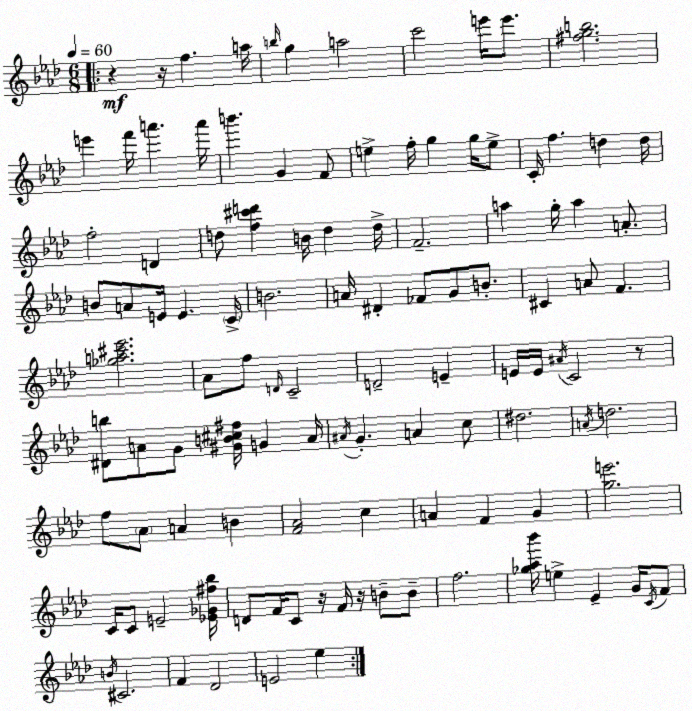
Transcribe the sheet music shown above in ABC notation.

X:1
T:
M:6/8
L:1/8
Q:1/4=60
K:Ab
|: !mf!z2 z/2 f3 =a/2 | {=b/2} g2 =a4 | c'4 =e'/2 =e'3/2 | [^fg=b]6 |
=e'2 f'/2 =a'3 =a'/2 | =b'3 G2 F | !accent!=e2 .f/2 g2 g/2 !accent!=e | .C/2 f3 =d2 =d/2 |
.f4 =D2 | =d [f^c'=d']2 =B/2 =d2 !accent!=d/2 | !tenuto!F6 | =a2 .g/2 =a2 .=A3/2 |
=B =A =E/2 =E3 !accent!C/2 | =B6 | =A/2 .^D2 _F G .=B3/2 | ^C2 =A F3 |
[_g=a^c'e']6 | A f {=D/2} !tenuto!C4 | !tenuto!=D4 !tenuto!=E2 | =E/2 =E/2 {/^A/2} C4 z |
[^D=b] =A G [^G=B^c^f]/2 =G2 =A/2 | {/^A/2} .G3 =A2 c | ^d6 | {/=A/2} =d6 |
f A =A2 =B2 | [FA]4 c2 | =A2 F2 G2 | [g=e']6 |
C/2 C !tenuto!=E4 [_E_G^fb]/2 | =D F/2 C z/2 F/2 z/2 !tenuto!=B !tenuto!=B | f6 | [_gab']/2 !accent!=e2 !tenuto!_E2 =G/2 {/C/2} F |
{/=B/2} ^C6 | F2 D4 | =E4 _e2 :|